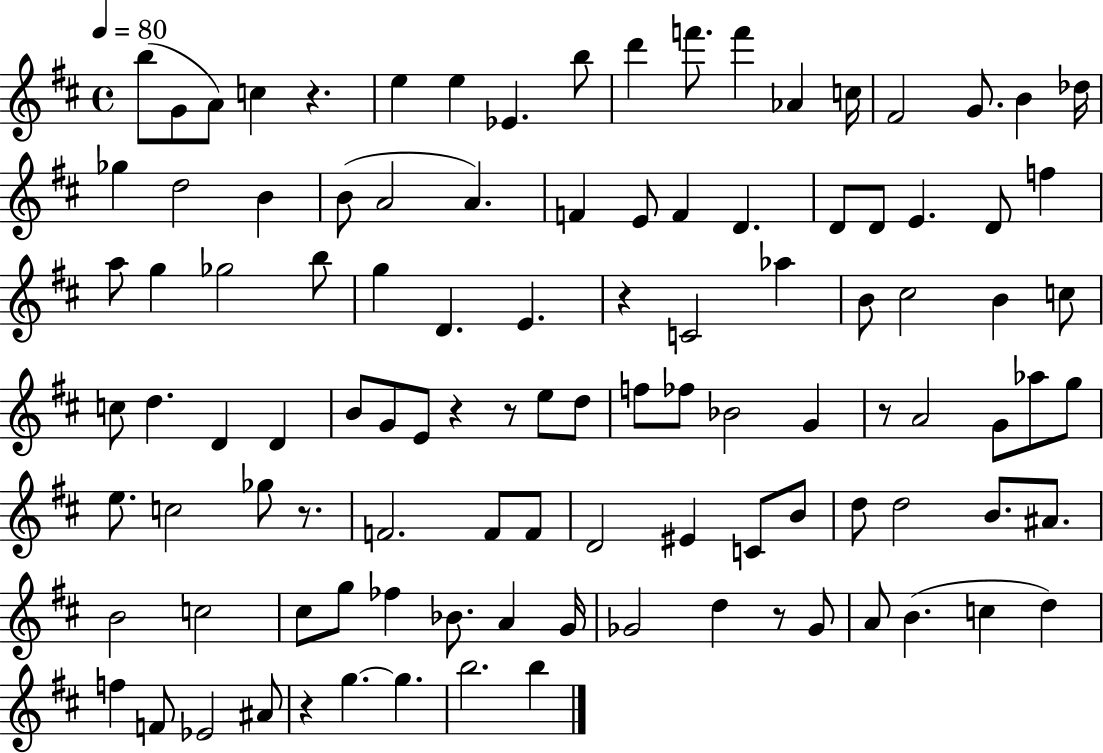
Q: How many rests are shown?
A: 8